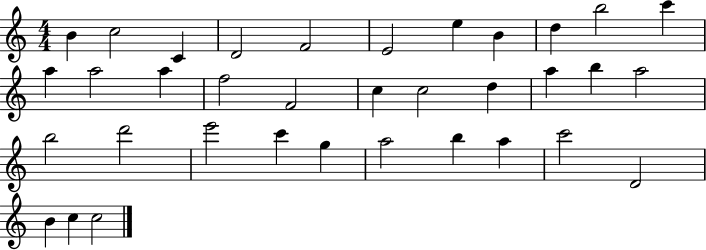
X:1
T:
M:4/4
L:1/8
K:C
B2 c4 C2 | D4 F4 | E4 e2 B2 | d2 b4 c'2 |
a2 a4 a2 | f4 F4 | c2 c4 d2 | a2 b2 a4 |
b4 d'4 | e'4 c'2 g2 | a4 b2 a2 | c'4 D4 |
B2 c2 c4 |]